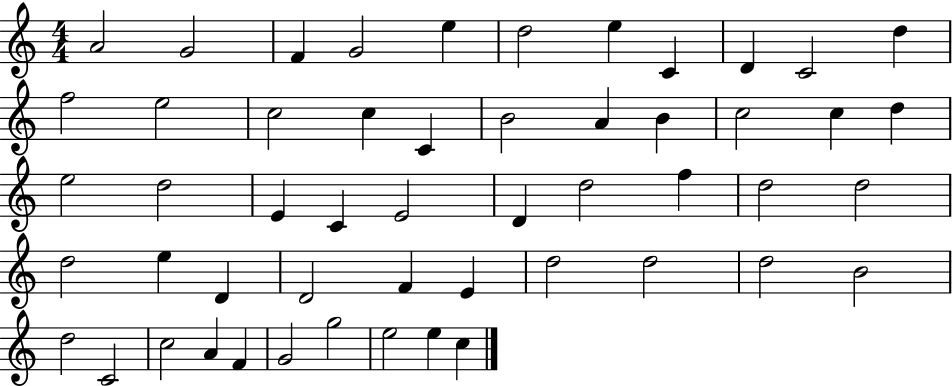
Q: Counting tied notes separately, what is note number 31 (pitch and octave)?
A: D5